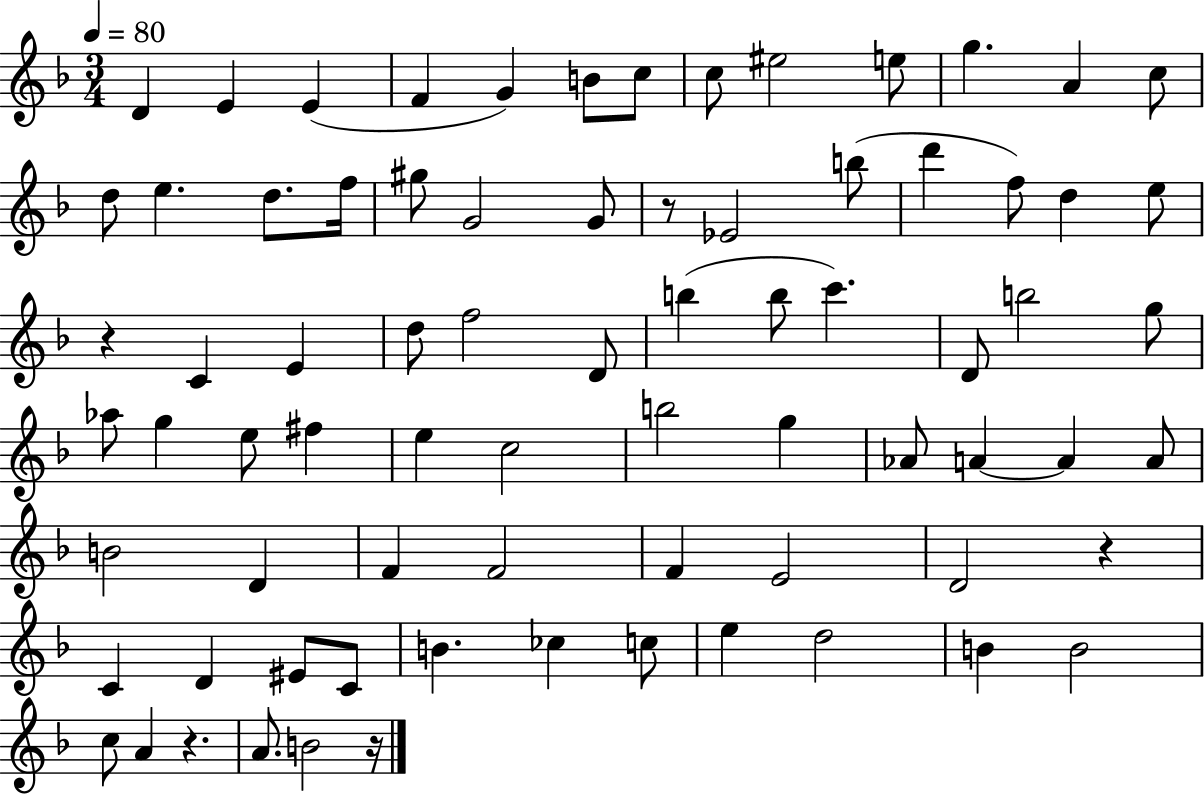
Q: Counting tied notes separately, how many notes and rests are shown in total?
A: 76